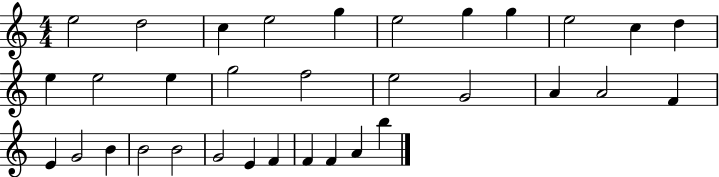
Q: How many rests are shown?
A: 0